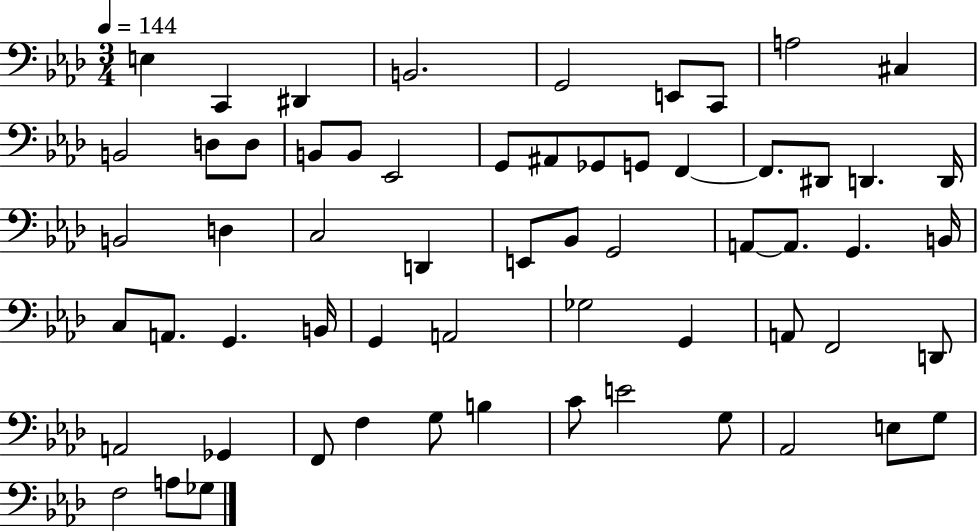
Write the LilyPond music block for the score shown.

{
  \clef bass
  \numericTimeSignature
  \time 3/4
  \key aes \major
  \tempo 4 = 144
  e4 c,4 dis,4 | b,2. | g,2 e,8 c,8 | a2 cis4 | \break b,2 d8 d8 | b,8 b,8 ees,2 | g,8 ais,8 ges,8 g,8 f,4~ | f,8. dis,8 d,4. d,16 | \break b,2 d4 | c2 d,4 | e,8 bes,8 g,2 | a,8~ a,8. g,4. b,16 | \break c8 a,8. g,4. b,16 | g,4 a,2 | ges2 g,4 | a,8 f,2 d,8 | \break a,2 ges,4 | f,8 f4 g8 b4 | c'8 e'2 g8 | aes,2 e8 g8 | \break f2 a8 ges8 | \bar "|."
}